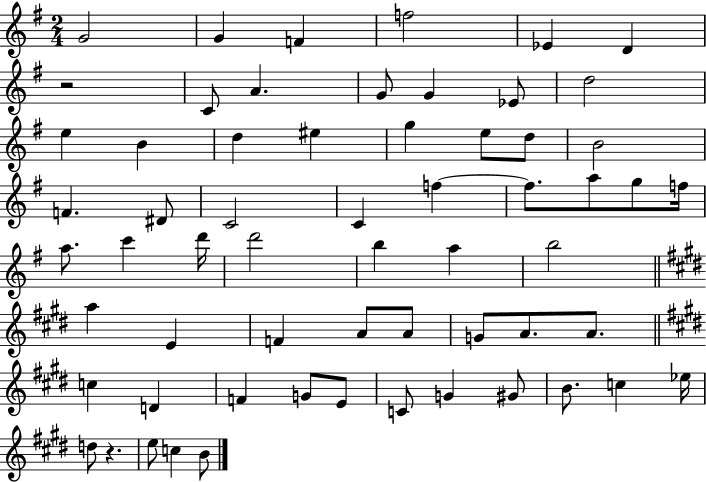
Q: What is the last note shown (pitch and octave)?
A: B4